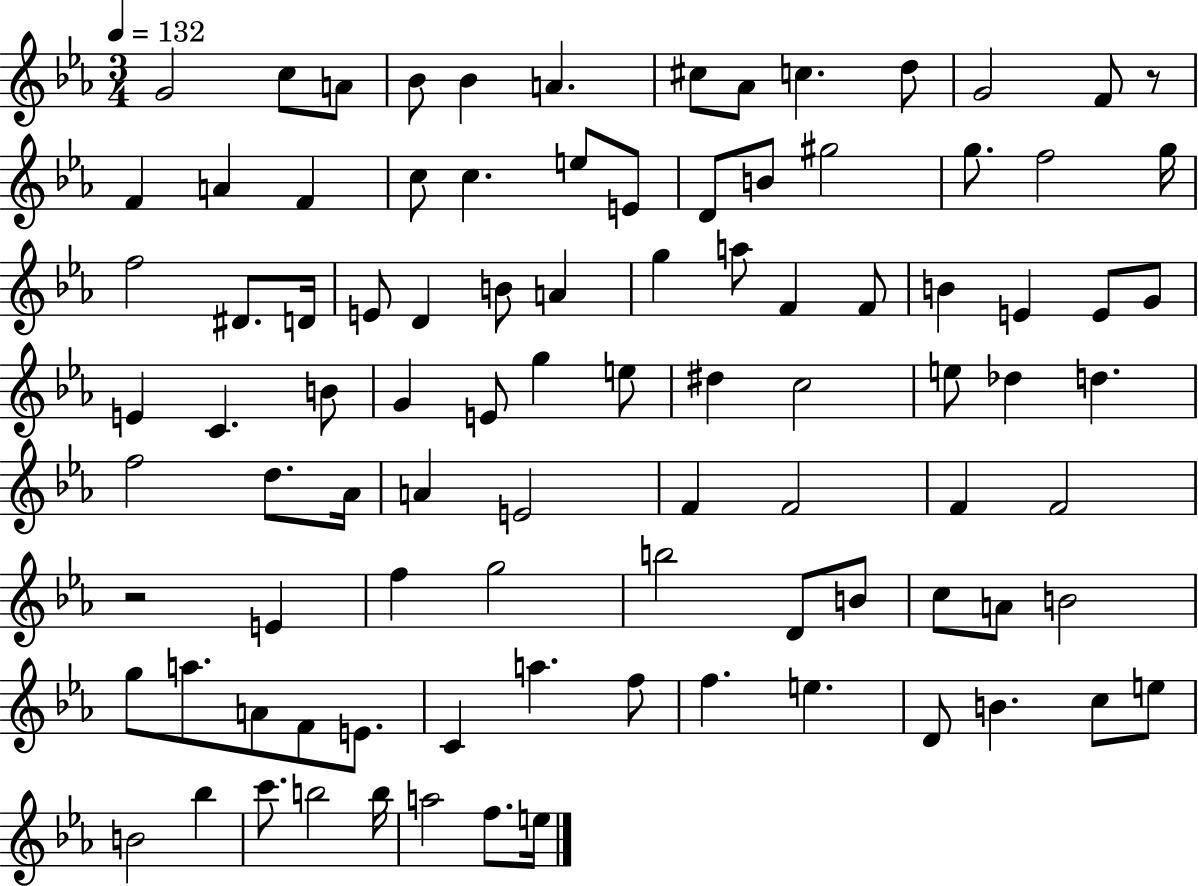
{
  \clef treble
  \numericTimeSignature
  \time 3/4
  \key ees \major
  \tempo 4 = 132
  g'2 c''8 a'8 | bes'8 bes'4 a'4. | cis''8 aes'8 c''4. d''8 | g'2 f'8 r8 | \break f'4 a'4 f'4 | c''8 c''4. e''8 e'8 | d'8 b'8 gis''2 | g''8. f''2 g''16 | \break f''2 dis'8. d'16 | e'8 d'4 b'8 a'4 | g''4 a''8 f'4 f'8 | b'4 e'4 e'8 g'8 | \break e'4 c'4. b'8 | g'4 e'8 g''4 e''8 | dis''4 c''2 | e''8 des''4 d''4. | \break f''2 d''8. aes'16 | a'4 e'2 | f'4 f'2 | f'4 f'2 | \break r2 e'4 | f''4 g''2 | b''2 d'8 b'8 | c''8 a'8 b'2 | \break g''8 a''8. a'8 f'8 e'8. | c'4 a''4. f''8 | f''4. e''4. | d'8 b'4. c''8 e''8 | \break b'2 bes''4 | c'''8. b''2 b''16 | a''2 f''8. e''16 | \bar "|."
}